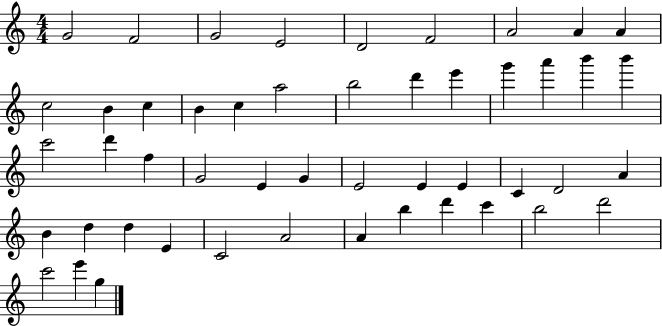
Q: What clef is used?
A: treble